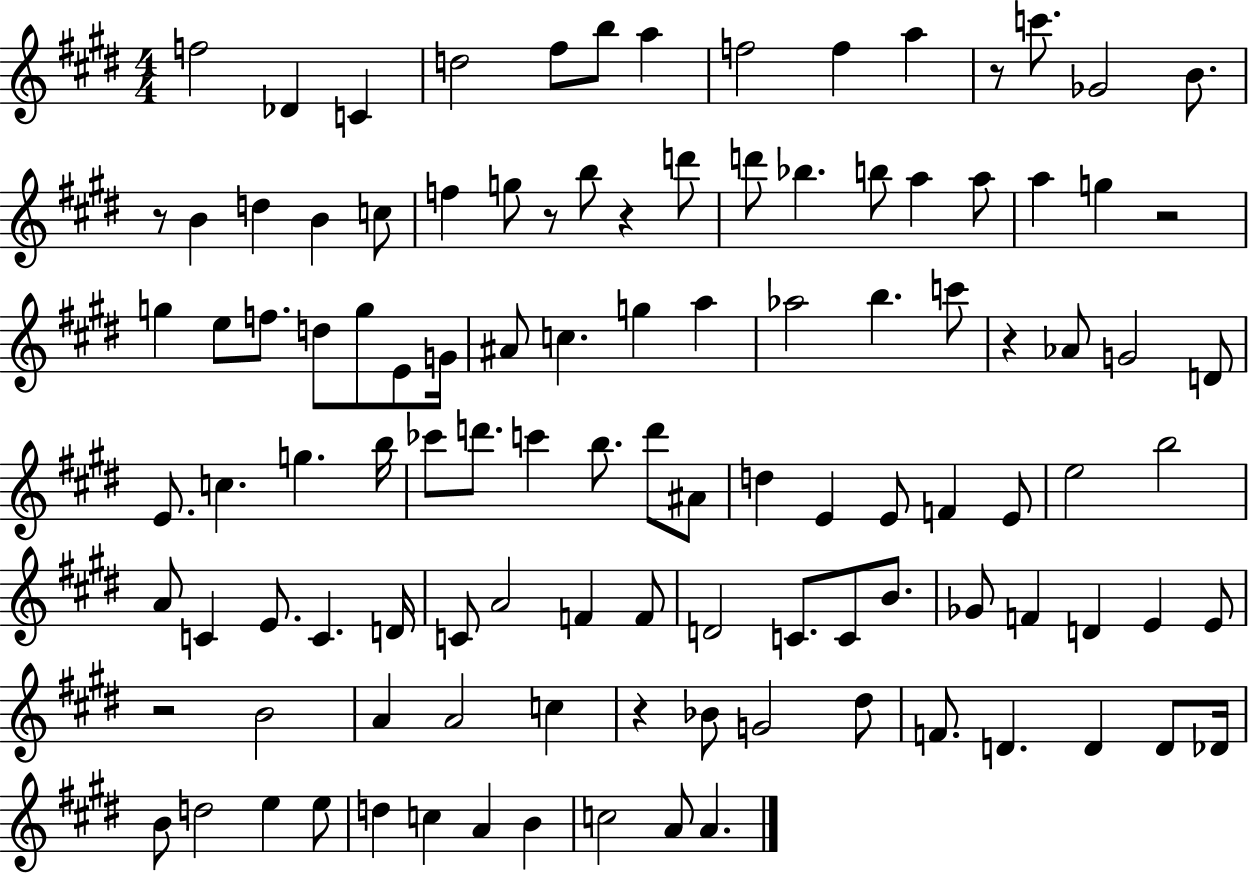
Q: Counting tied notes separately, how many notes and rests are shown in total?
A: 111